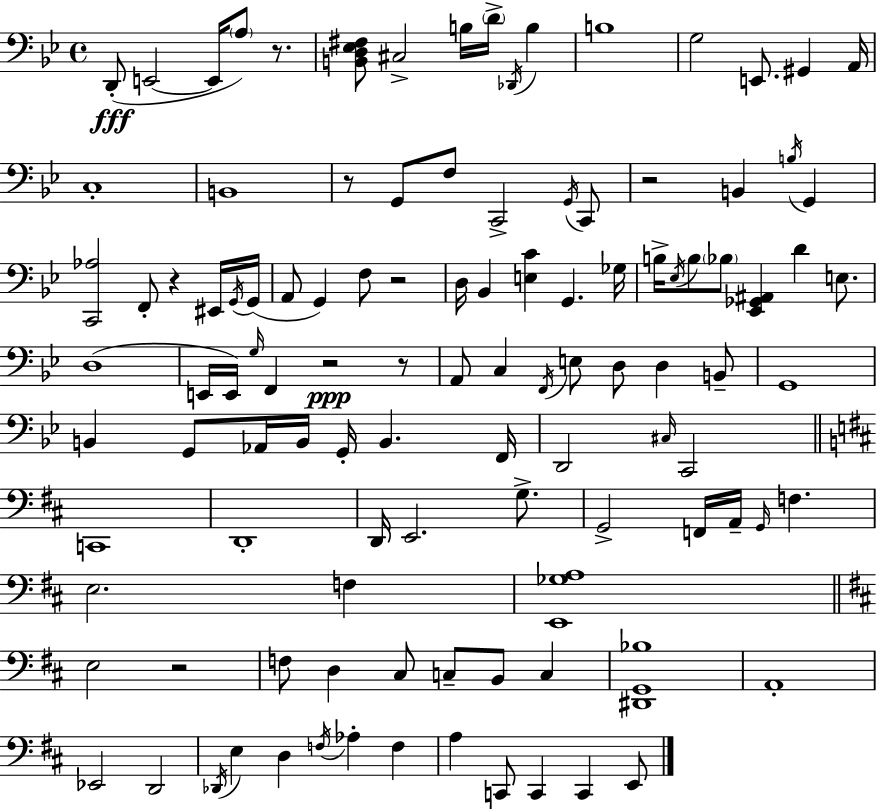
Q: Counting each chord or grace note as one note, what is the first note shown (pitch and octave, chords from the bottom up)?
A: D2